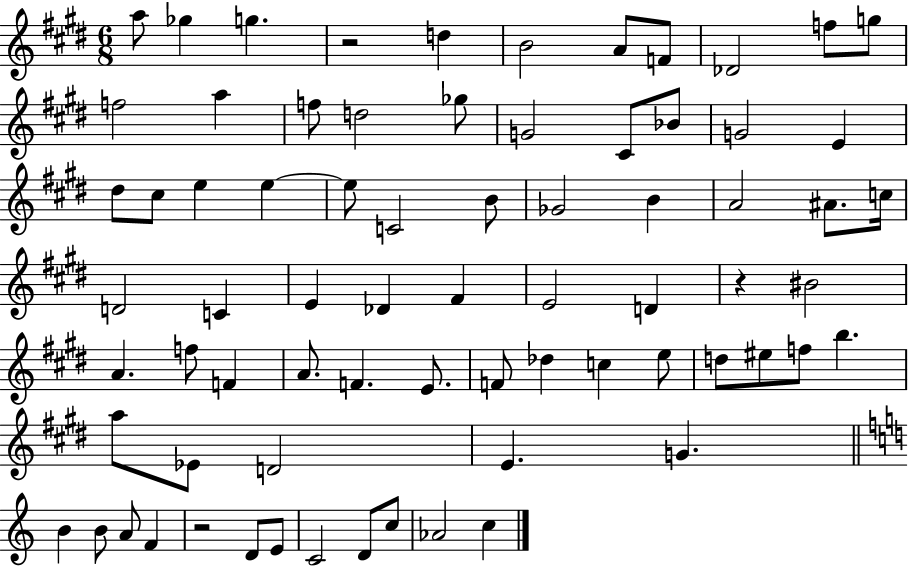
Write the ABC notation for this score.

X:1
T:
M:6/8
L:1/8
K:E
a _g2 =g3 | z4 =d2 | B4 A =F | _D4 =f =g |
=f4 a2 | =f =d4 _g | =G4 C _B | =G4 E2 |
d c e2 e2- | e =C4 B | _G4 B2 | A4 ^A3/2 =c/2 |
=D4 =C2 | E2 _D2 F2 | E4 =D2 | z2 ^B4 |
A3 =f =F2 | A3/2 =F3 E3/2 | =F _d2 =c2 e | =d ^e =f b3 |
a _E =D4 | E3 =G3 ||
K:Am
B2 B A F2 | z4 D E | C4 D c | _A4 c2 |]